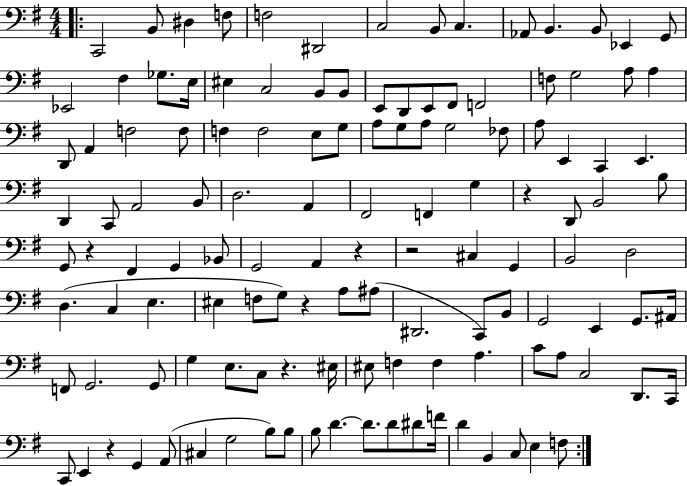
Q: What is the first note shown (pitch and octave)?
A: C2